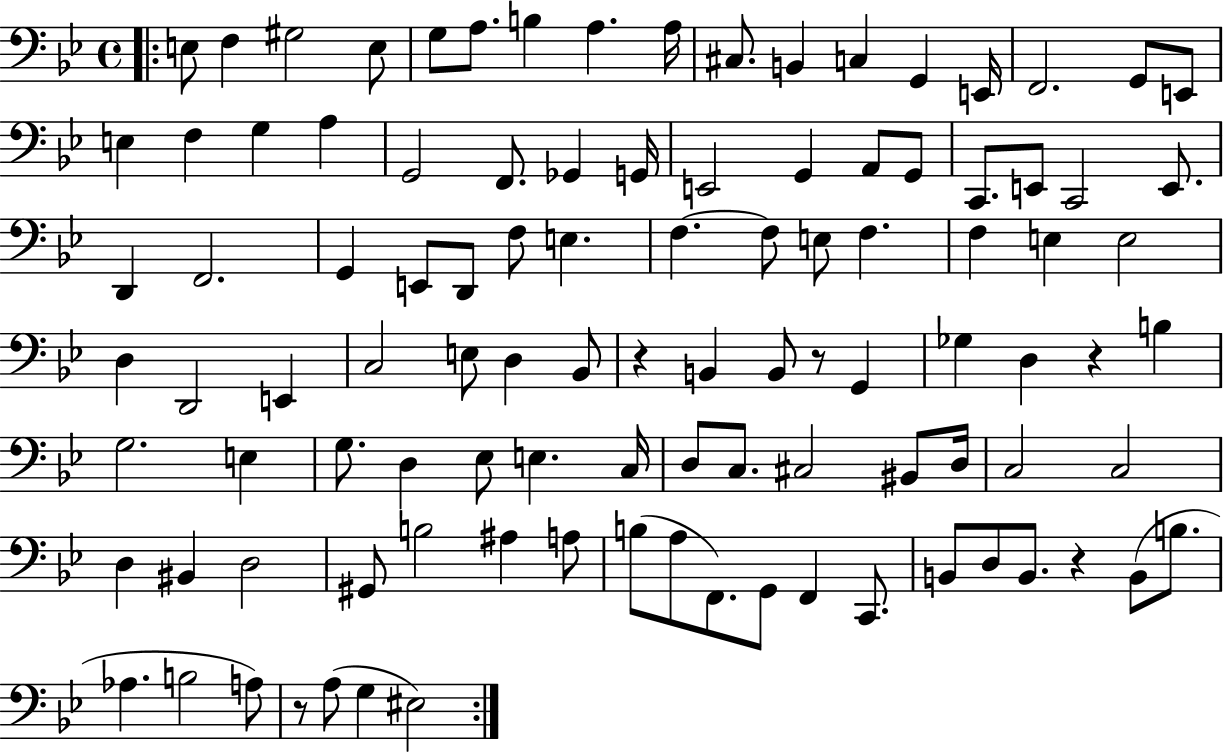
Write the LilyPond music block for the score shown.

{
  \clef bass
  \time 4/4
  \defaultTimeSignature
  \key bes \major
  \repeat volta 2 { \bar ".|:" e8 f4 gis2 e8 | g8 a8. b4 a4. a16 | cis8. b,4 c4 g,4 e,16 | f,2. g,8 e,8 | \break e4 f4 g4 a4 | g,2 f,8. ges,4 g,16 | e,2 g,4 a,8 g,8 | c,8. e,8 c,2 e,8. | \break d,4 f,2. | g,4 e,8 d,8 f8 e4. | f4.~ f8 e8 f4. | f4 e4 e2 | \break d4 d,2 e,4 | c2 e8 d4 bes,8 | r4 b,4 b,8 r8 g,4 | ges4 d4 r4 b4 | \break g2. e4 | g8. d4 ees8 e4. c16 | d8 c8. cis2 bis,8 d16 | c2 c2 | \break d4 bis,4 d2 | gis,8 b2 ais4 a8 | b8( a8 f,8.) g,8 f,4 c,8. | b,8 d8 b,8. r4 b,8( b8. | \break aes4. b2 a8) | r8 a8( g4 eis2) | }
}